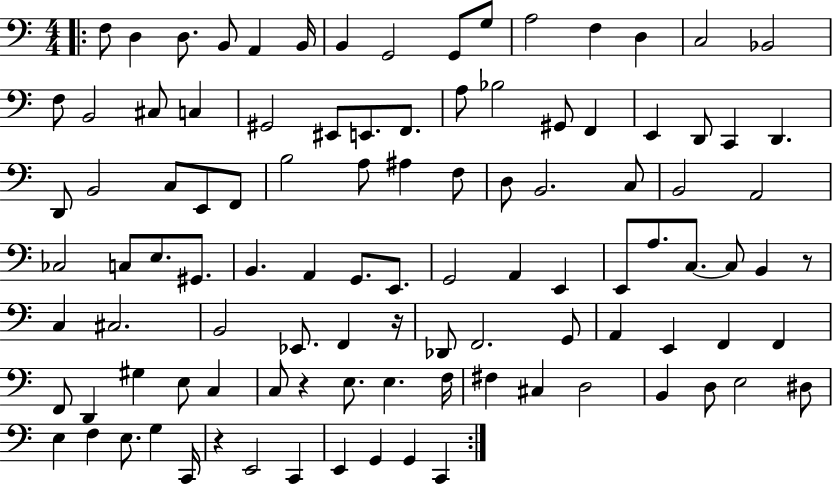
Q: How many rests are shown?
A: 4